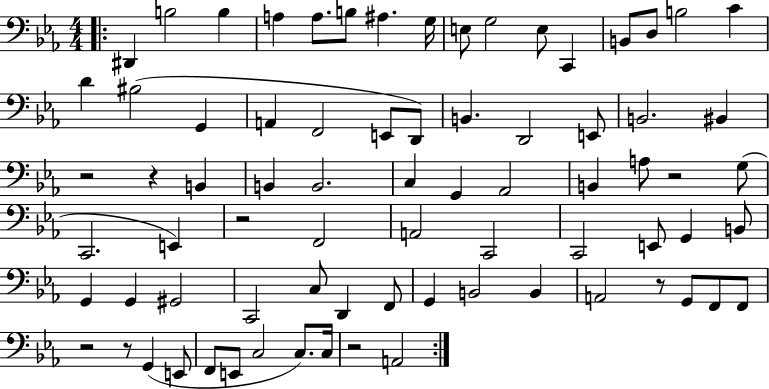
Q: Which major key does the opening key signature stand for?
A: Eb major